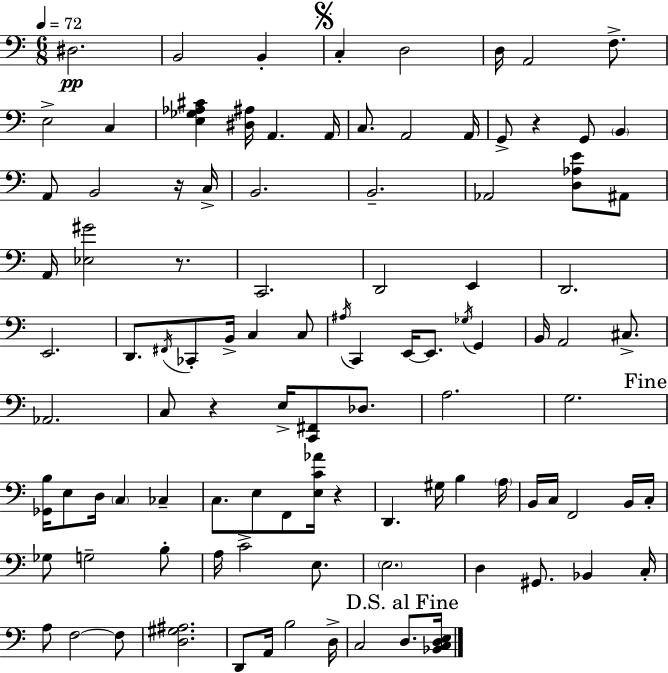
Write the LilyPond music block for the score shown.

{
  \clef bass
  \numericTimeSignature
  \time 6/8
  \key c \major
  \tempo 4 = 72
  dis2.\pp | b,2 b,4-. | \mark \markup { \musicglyph "scripts.segno" } c4-. d2 | d16 a,2 f8.-> | \break e2-> c4 | <e ges aes cis'>4 <dis ais>16 a,4. a,16 | c8. a,2 a,16 | g,8-> r4 g,8 \parenthesize b,4 | \break a,8 b,2 r16 c16-> | b,2. | b,2.-- | aes,2 <d aes e'>8 ais,8 | \break a,16 <ees gis'>2 r8. | c,2. | d,2 e,4 | d,2. | \break e,2. | d,8. \acciaccatura { fis,16 } ces,8-. b,16-> c4 c8 | \acciaccatura { ais16 } c,4 e,16~ e,8. \acciaccatura { ges16 } g,4 | b,16 a,2 cis8.-> | \break aes,2. | c8 r4 e16-> <c, fis,>8 des8. | a2. | g2. | \break \once \override Score.RehearsalMark.break-visibility = #begin-of-line-invisible \once \override Score.RehearsalMark.self-alignment-X = #RIGHT \mark "Fine" <ges, b>16 e8 d16 \parenthesize c4 ces4-- | c8. e8 f,8 <e c' aes'>16 r4 | d,4. gis16 b4 \parenthesize a16 | b,16 c16 f,2 b,16 c16-. | \break ges8 g2-- b8-. | a16 c'2-> e8. | \parenthesize e2. | d4 gis,8. bes,4 c16-. | \break a8 f2~ f8 | <d gis ais>2. | d,8 a,16 b2 d16-> | c2 d8. <bes, c d e>16 | \break \once \override Score.RehearsalMark.break-visibility = #begin-of-line-invisible \once \override Score.RehearsalMark.self-alignment-X = #RIGHT \mark "D.S. al Fine" \bar "|."
}